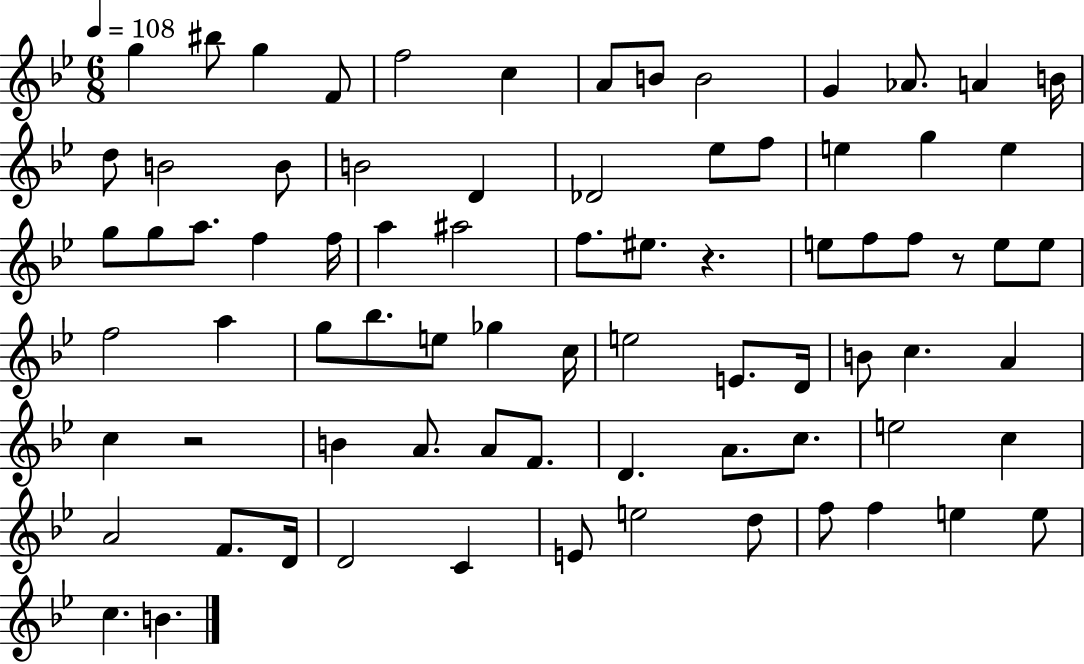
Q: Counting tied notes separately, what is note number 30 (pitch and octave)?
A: A5